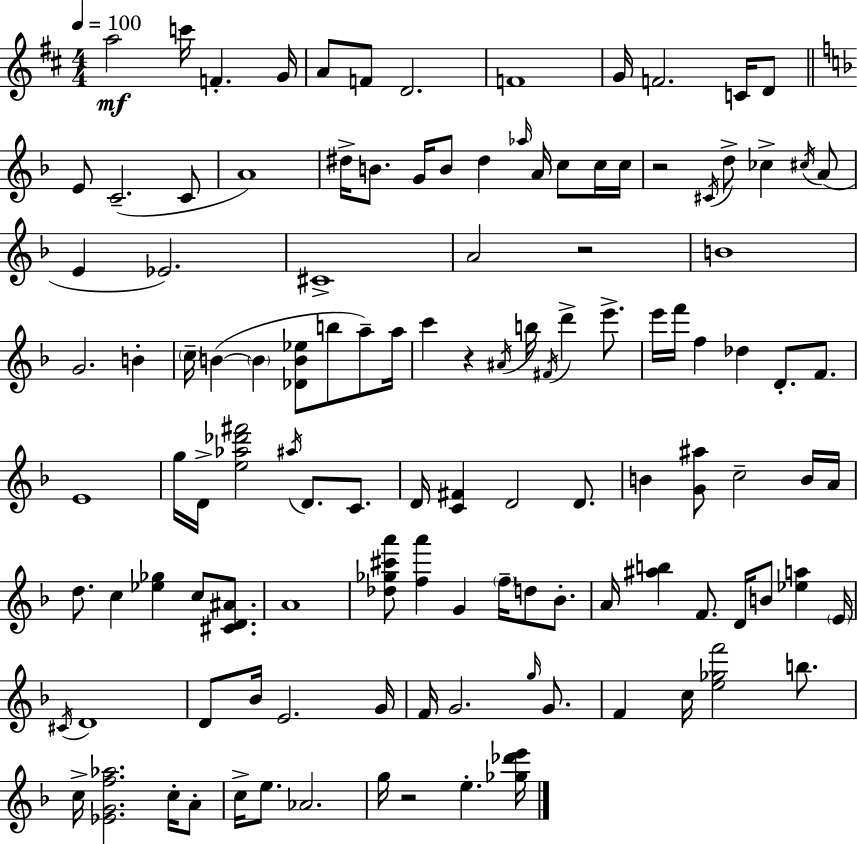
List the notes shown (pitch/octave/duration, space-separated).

A5/h C6/s F4/q. G4/s A4/e F4/e D4/h. F4/w G4/s F4/h. C4/s D4/e E4/e C4/h. C4/e A4/w D#5/s B4/e. G4/s B4/e D#5/q {Ab5/s} A4/s C5/e C5/s C5/s R/h {C#4/s} D5/e Cb5/q {C#5/s} A4/e E4/q Eb4/h. C#4/w A4/h R/h B4/w G4/h. B4/q C5/s B4/q B4/q [Db4,B4,Eb5]/e B5/e A5/e A5/s C6/q R/q {A#4/s} B5/s {F#4/s} D6/q E6/e. E6/s F6/s F5/q Db5/q D4/e. F4/e. E4/w G5/s D4/s [E5,Ab5,Db6,F#6]/h {A#5/s} D4/e. C4/e. D4/s [C4,F#4]/q D4/h D4/e. B4/q [G4,A#5]/e C5/h B4/s A4/s D5/e. C5/q [Eb5,Gb5]/q C5/e [C#4,D4,A#4]/e. A4/w [Db5,Gb5,C#6,A6]/e [F5,A6]/q G4/q F5/s D5/e Bb4/e. A4/s [A#5,B5]/q F4/e. D4/s B4/e [Eb5,A5]/q E4/s {C#4/s} D4/w D4/e Bb4/s E4/h. G4/s F4/s G4/h. {G5/s} G4/e. F4/q C5/s [E5,Gb5,F6]/h B5/e. C5/s [Eb4,G4,F5,Ab5]/h. C5/s A4/e C5/s E5/e. Ab4/h. G5/s R/h E5/q. [Gb5,Db6,E6]/s